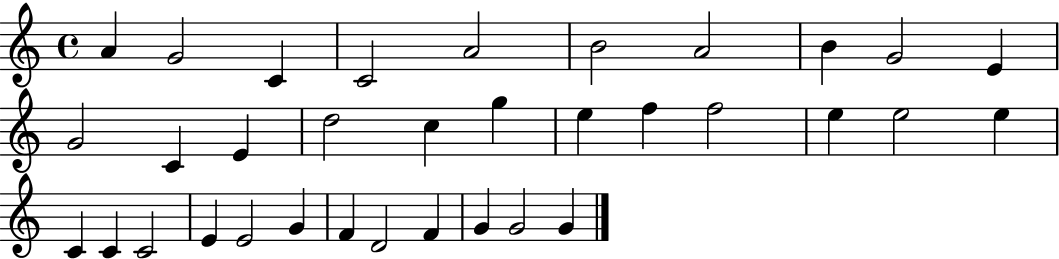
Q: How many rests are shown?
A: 0